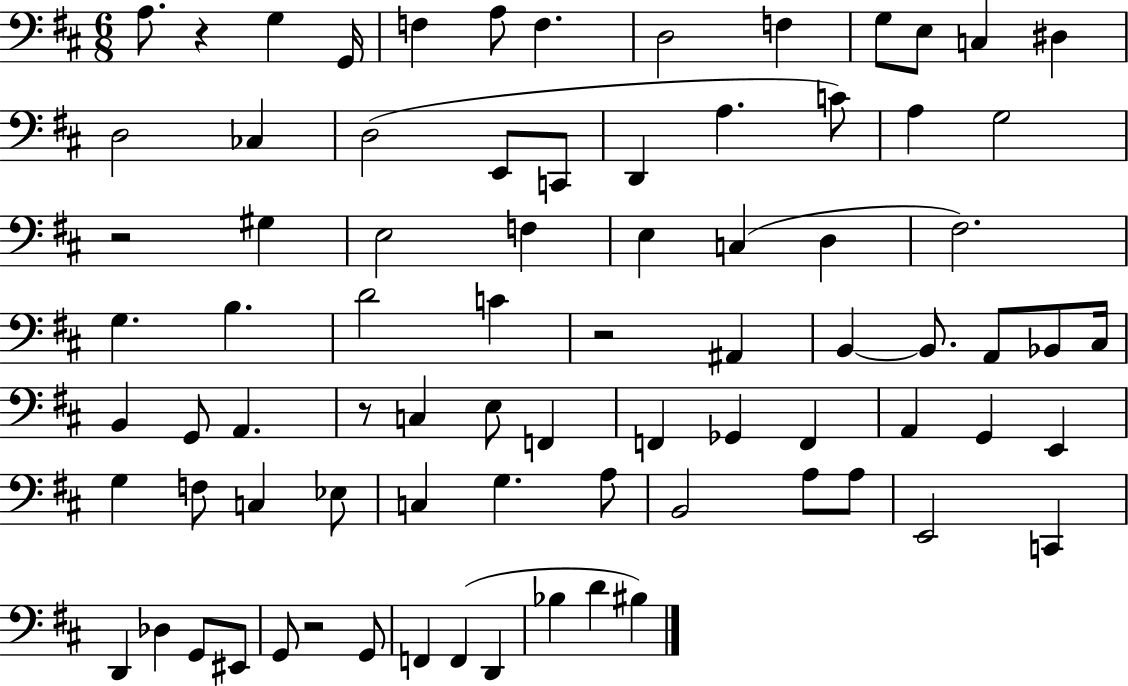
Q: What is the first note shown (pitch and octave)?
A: A3